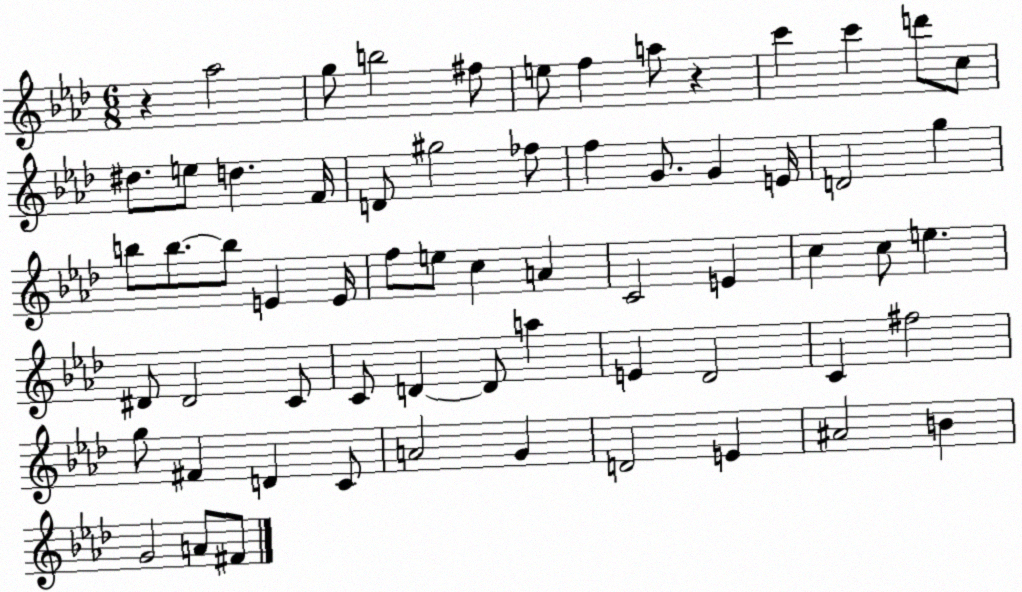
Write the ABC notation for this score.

X:1
T:
M:6/8
L:1/8
K:Ab
z2 a4 | g =b4 ^f | =e f2 =a z2 | c'2 c'2 =d' c |
^d3/2 =e =d3 F/2 | =D ^g4 _f | f2 G3/2 G2 =E/2 | =D4 g2 |
=b =b3/2- =b =E2 =E/2 | f =e c2 =A2 | C4 =E2 | c2 c =e3 |
^D ^D4 C | C =D2- =D =a2 | =E2 D4 | C2 ^f4 |
g ^F2 =D2 C | =A4 G2 | =D4 =E2 | ^A4 =B2 |
G4 =A ^F |]